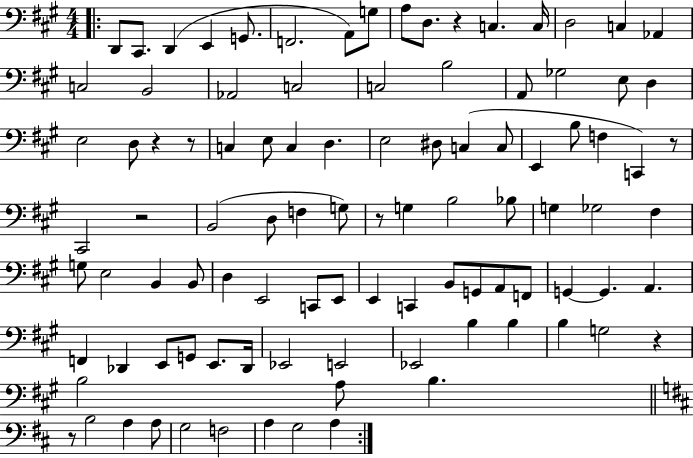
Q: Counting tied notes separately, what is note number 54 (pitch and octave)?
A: B2